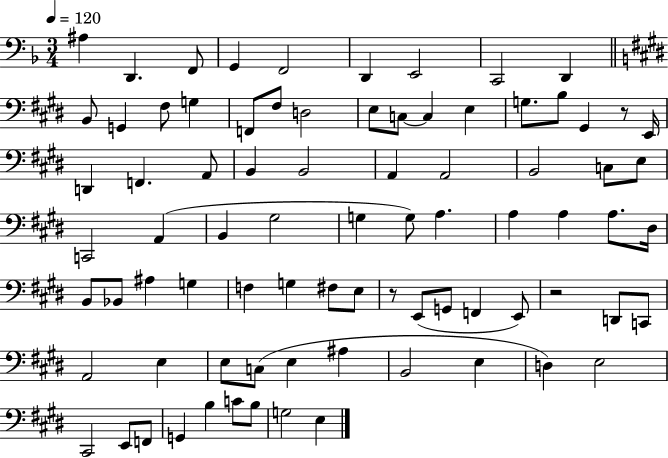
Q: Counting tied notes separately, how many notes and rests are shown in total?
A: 81